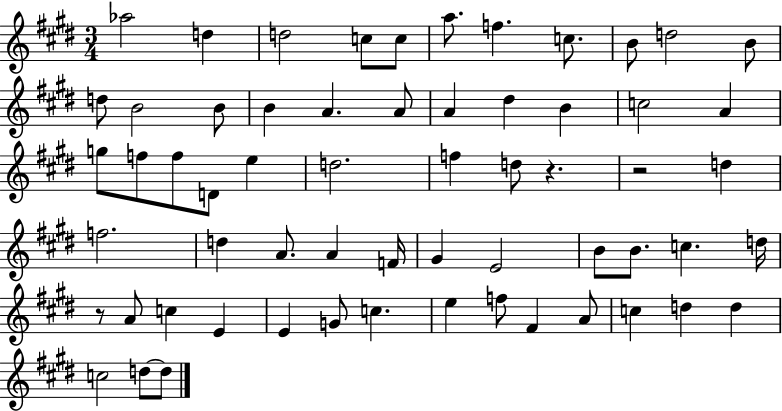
Ab5/h D5/q D5/h C5/e C5/e A5/e. F5/q. C5/e. B4/e D5/h B4/e D5/e B4/h B4/e B4/q A4/q. A4/e A4/q D#5/q B4/q C5/h A4/q G5/e F5/e F5/e D4/e E5/q D5/h. F5/q D5/e R/q. R/h D5/q F5/h. D5/q A4/e. A4/q F4/s G#4/q E4/h B4/e B4/e. C5/q. D5/s R/e A4/e C5/q E4/q E4/q G4/e C5/q. E5/q F5/e F#4/q A4/e C5/q D5/q D5/q C5/h D5/e D5/e